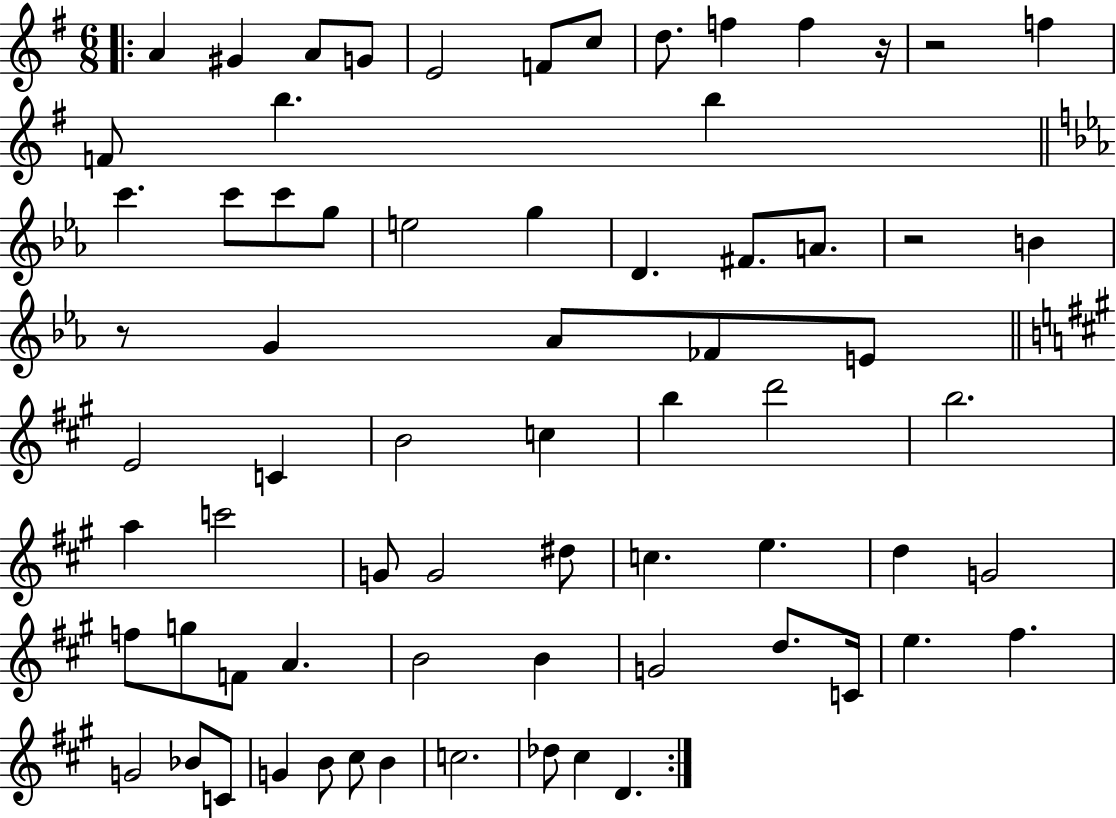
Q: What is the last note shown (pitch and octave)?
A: D4